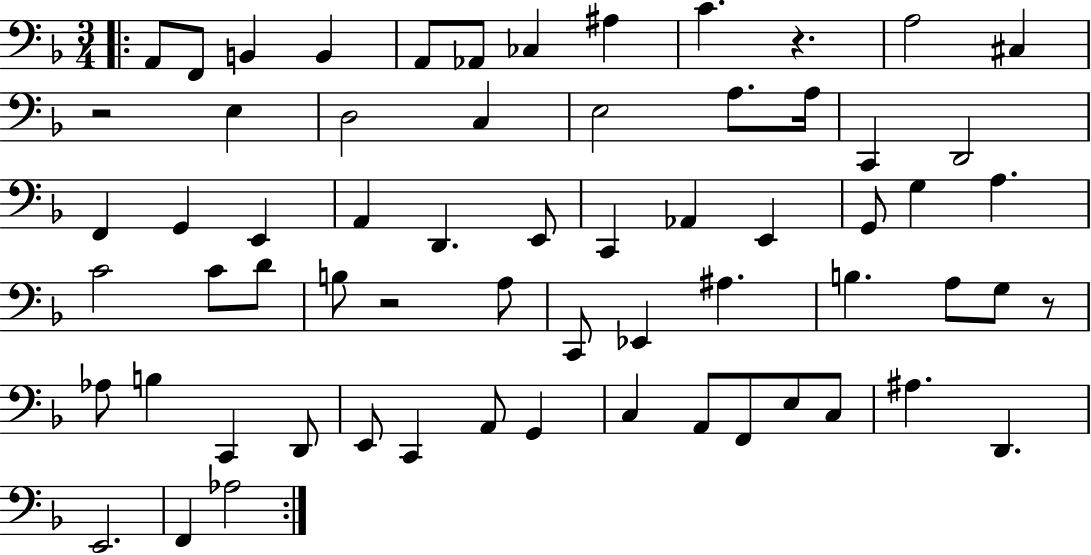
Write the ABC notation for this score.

X:1
T:
M:3/4
L:1/8
K:F clef=bass
|: A,, F,, =B,,2 =B,,2 | A,, _A,, _C,2 ^A,2 | C3 z3 | A,4 ^C,2 |
z4 E,2 | D,4 C,2 | E,4 A,3/2 A,/2 | C,,2 D,,4 |
F,,2 G,,2 E,,2 | A,,2 D,,3 E,, | C,,2 _A,,2 E,,2 | G,, G,2 A,3 |
C4 C D | =B, z4 A, | C,, _E,,2 ^A,3 | =B,3 A, G, z |
_A, =B,2 C,,2 D,, | E,, C,,2 A,, G,,2 | C,2 A,, F,, E, C, | ^A,3 D,,3 |
E,,6 | F,,2 _A,4 :|